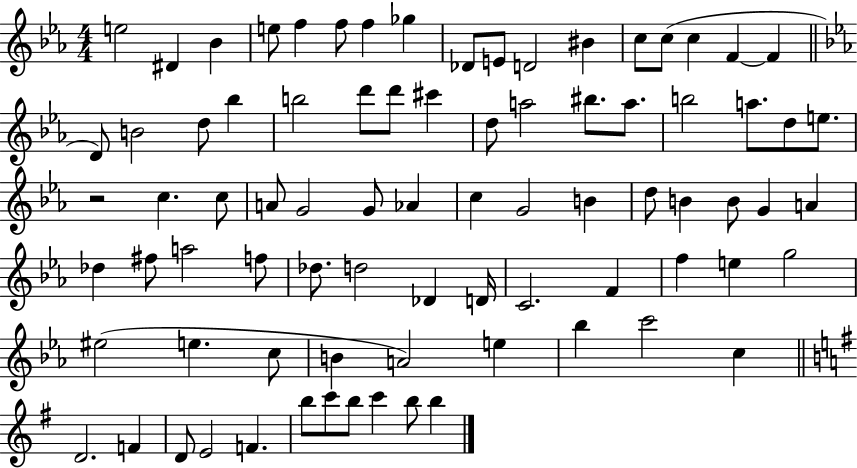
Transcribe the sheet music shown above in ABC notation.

X:1
T:
M:4/4
L:1/8
K:Eb
=e4 ^D2 B2 | =e f2 f f2 _g2 | _D =E =D4 ^B2 | c (c c2 F2- F2 ||
K:Eb
D) =B4 d _b2 | =b4 d' d' ^c'2 | d =a4 ^b3/2 =a3/2 | =b4 =a3/2 d =e3/2 |
z4 c3 c | =A G4 G _A2 | c2 G4 =B2 | d =B2 =B G2 =A2 |
_d2 ^f =a4 =f | _d3/2 =d4 _D2 =D/2 | C6 F2 | f2 =e2 g4 |
(^e4 =e3 c | =B2 =A4) =e2 | b2 c'4 c2 ||
K:G
D6 =F2 | D E4 =F3 | b c' b c'2 b b2 |]